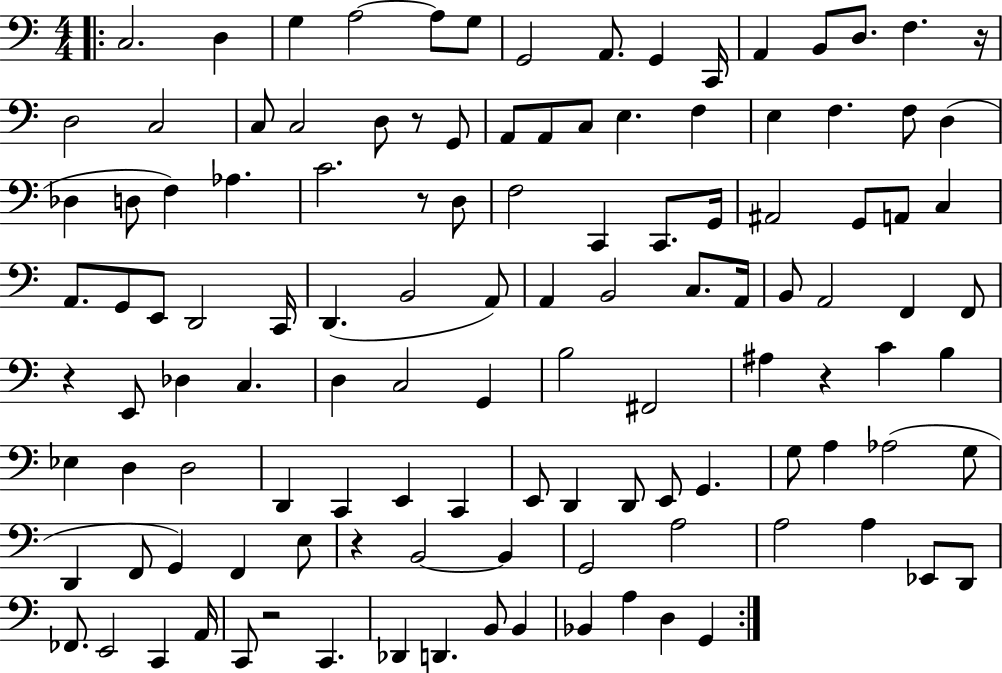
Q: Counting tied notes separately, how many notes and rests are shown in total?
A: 120